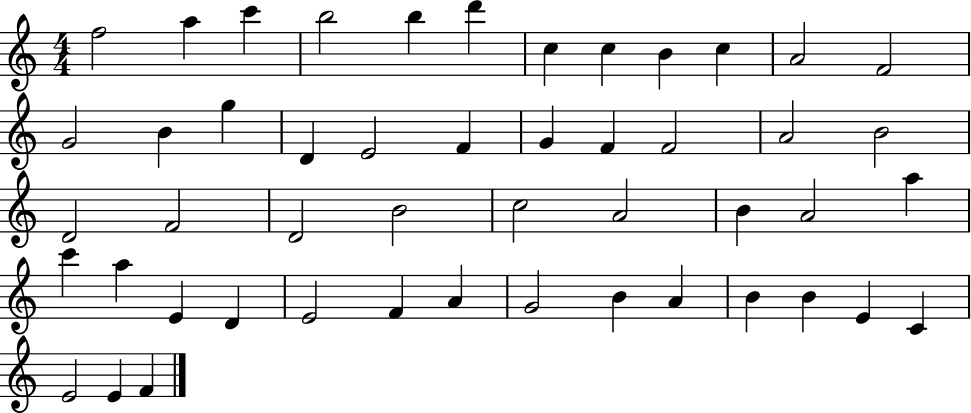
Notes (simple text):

F5/h A5/q C6/q B5/h B5/q D6/q C5/q C5/q B4/q C5/q A4/h F4/h G4/h B4/q G5/q D4/q E4/h F4/q G4/q F4/q F4/h A4/h B4/h D4/h F4/h D4/h B4/h C5/h A4/h B4/q A4/h A5/q C6/q A5/q E4/q D4/q E4/h F4/q A4/q G4/h B4/q A4/q B4/q B4/q E4/q C4/q E4/h E4/q F4/q